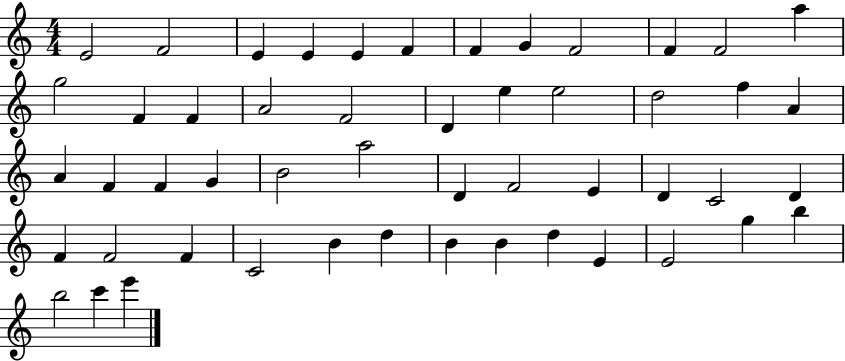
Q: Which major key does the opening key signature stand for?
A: C major